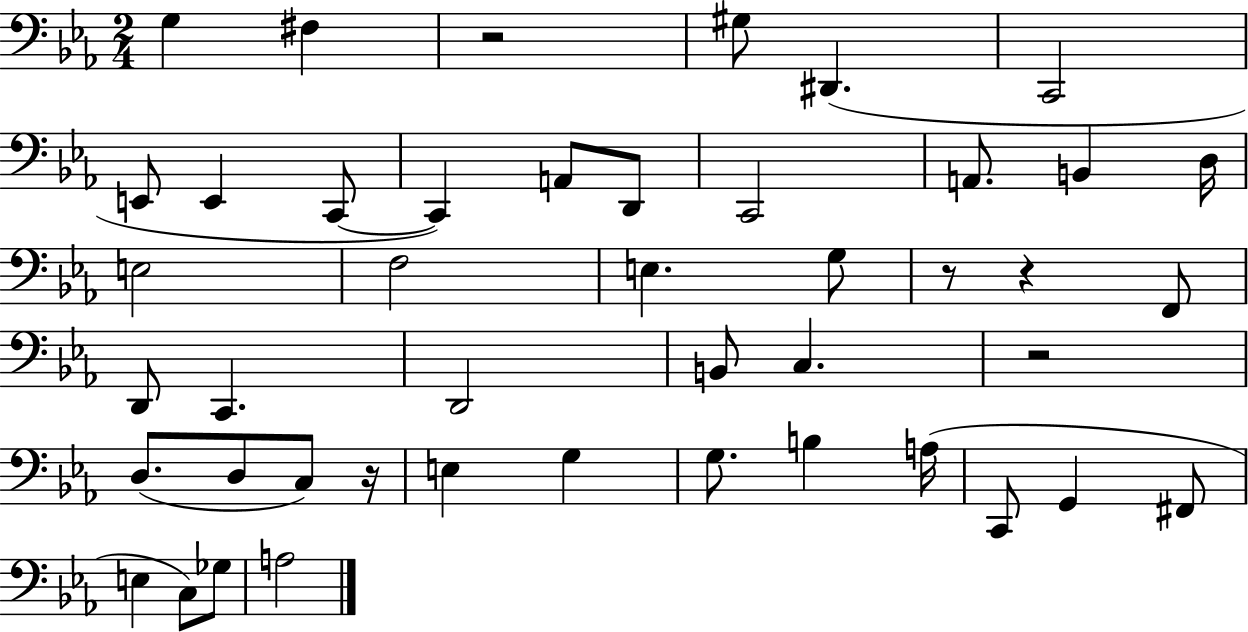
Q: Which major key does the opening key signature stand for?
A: Eb major